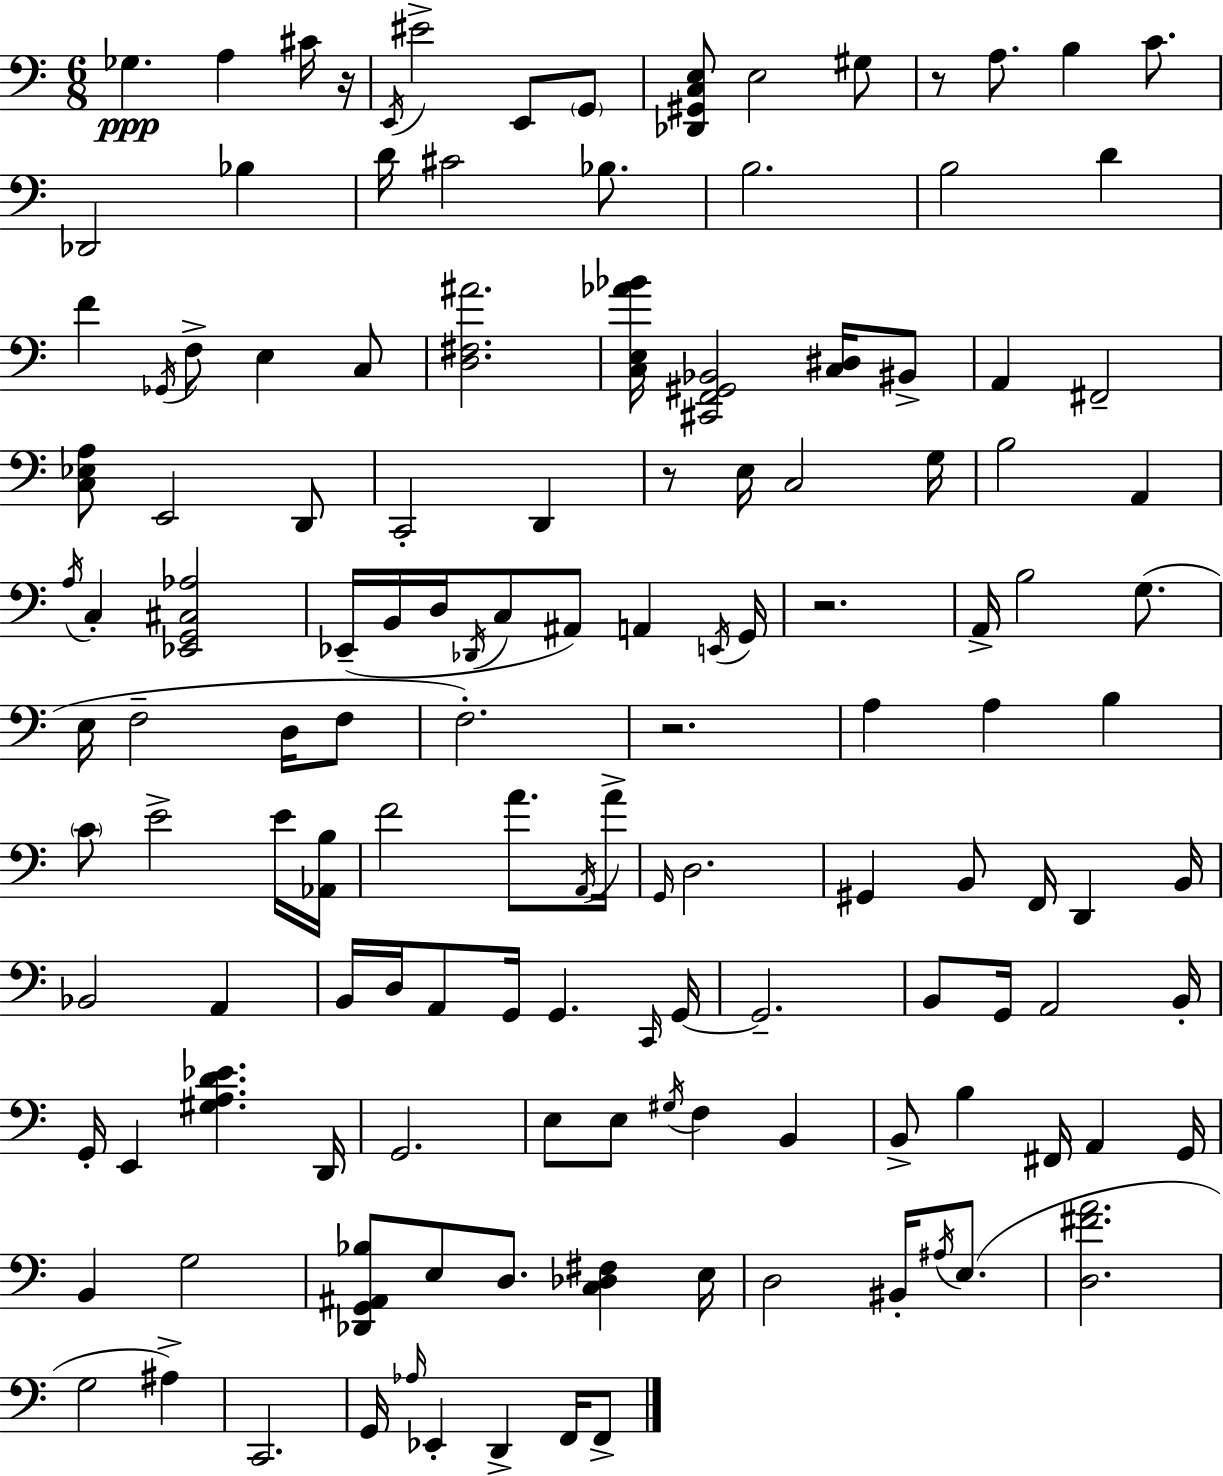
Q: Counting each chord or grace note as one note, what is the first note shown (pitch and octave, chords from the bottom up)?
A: Gb3